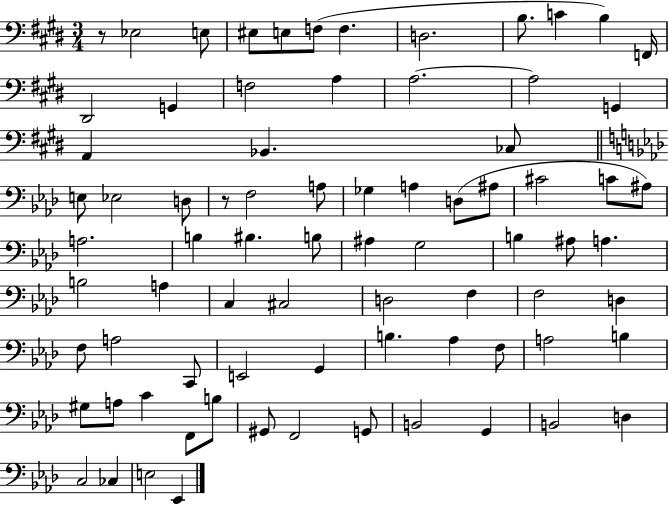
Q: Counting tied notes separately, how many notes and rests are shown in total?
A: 78